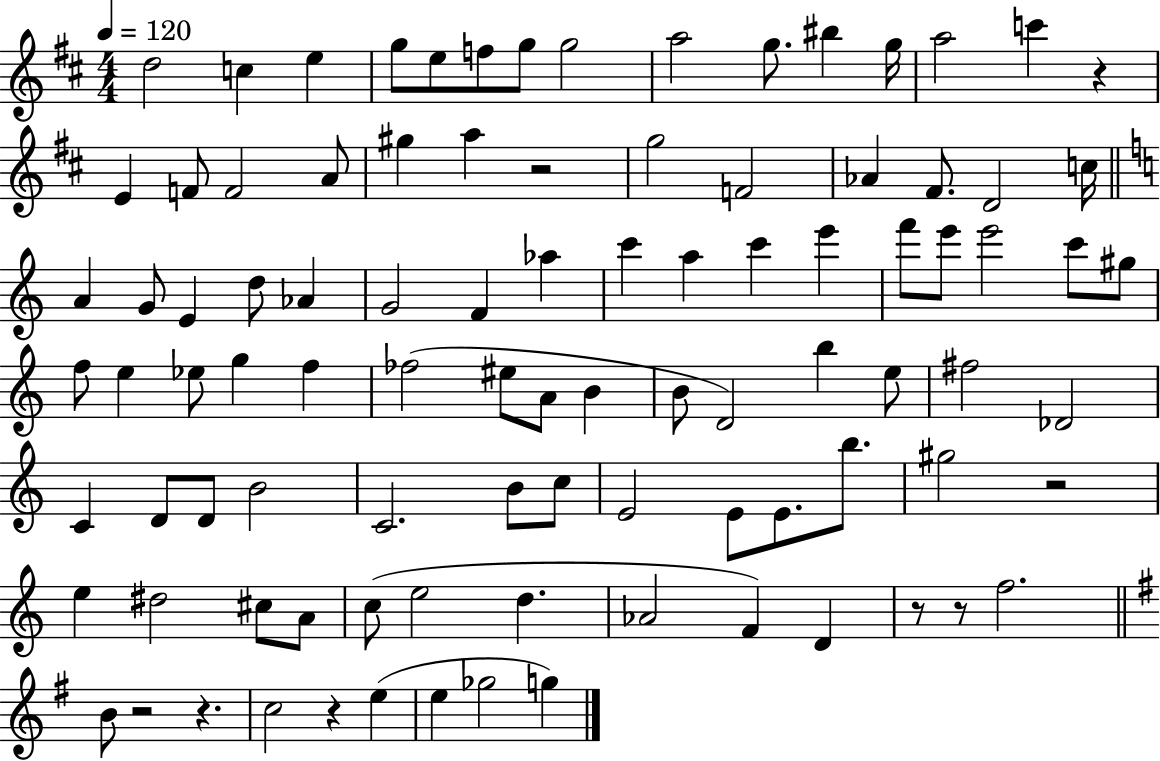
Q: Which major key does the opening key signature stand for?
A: D major